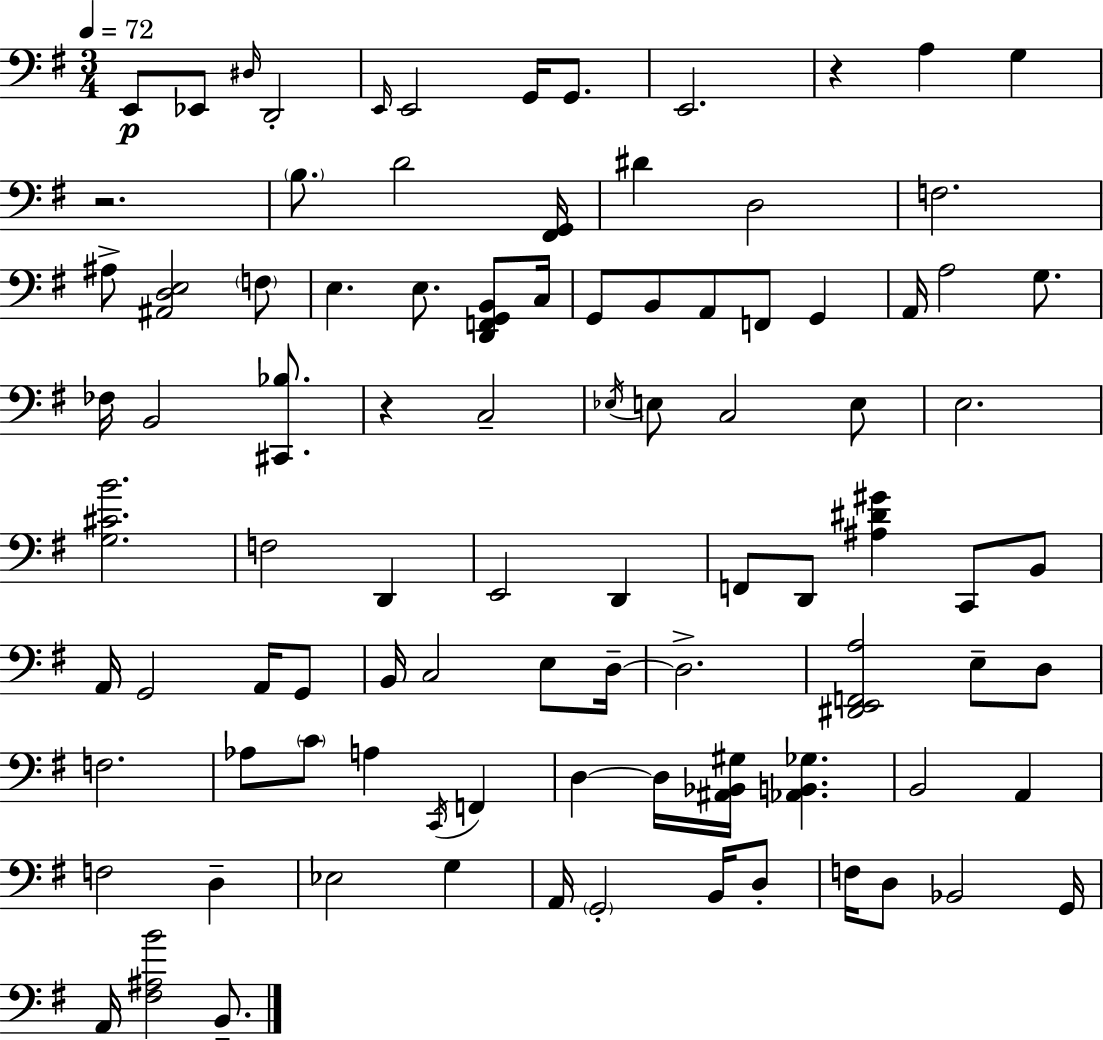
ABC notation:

X:1
T:
M:3/4
L:1/8
Q:1/4=72
K:G clef=bass
!p!E,, _E,, {^D,/2} .=D,,4 | {E,,/2} E,,4 G,,/2 G,,3/2 | E,,6 | z2 A,2 G,2 |
z6 | B,3/2 D4 [F,,G,,]/2 | ^D2 =D,4 | =F,6 |
!accent!^A, [^A,,D,E,]4 =F, | E,3 E,3/2 [D,,=F,,G,,B,,] C,/2 | G,, B,, A,, =F,, G,,2 | A,,/2 A,4 G,3/2 |
_F,/2 B,,4 [^C,,_B,]3/2 | z2 !tenuto!C,4 | {/_E,/2} =E, C,4 =E, | E,6 |
[G,^CB]6 | =F,4 D,,2 | E,,4 D,,2 | =F,, D,, [^A,^D^G]2 C,, B,, |
A,,/2 G,,4 A,,/2 G,, | B,,/2 C,4 E, !tenuto!D,/2- | !accent!D,6 | [^D,,E,,=F,,A,]4 !tenuto!E, =D, |
=F,6 | _A, C =A,2 {/C,,/2} =F,,2 | D,2- D,/2 [^A,,_B,,^G,]/2 [_A,,=B,,_G,]3 | B,,4 A,,2 |
=F,4 !tenuto!D,2 | _E,4 G,2 | A,,/2 .G,,4 B,,/2 .D, | =F,/2 D, _B,,4 G,,/2 |
A,,/2 [F,^A,B]4 !tenuto!B,,3/2 |]